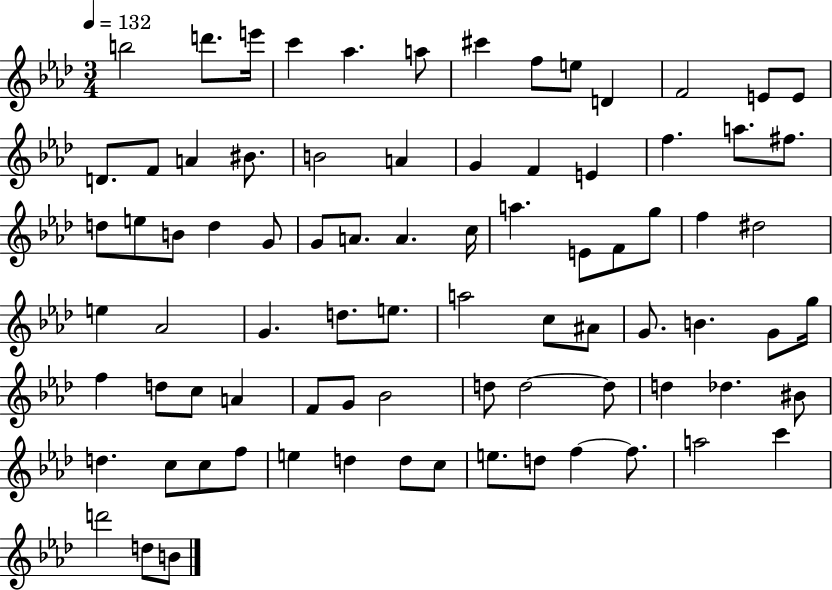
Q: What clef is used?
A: treble